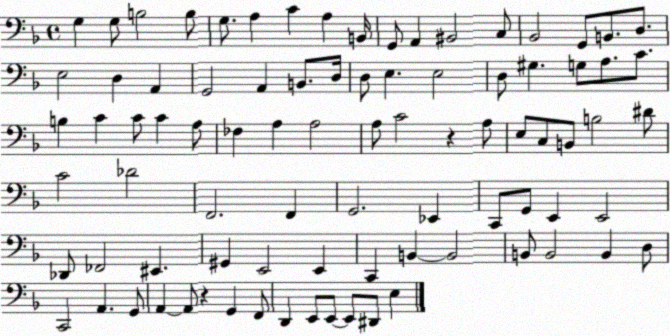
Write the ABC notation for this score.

X:1
T:
M:C
L:1/8
K:F clef=bass
G,2 G, =B,4 =B, | G,3/2 A,2 C2 A,2 =B,,/2 | G,, A,,2 ^B,,4 C, | B,,4 G,, =B,,3/2 D,3/2 |
E,4 D,2 A,,2 | G,,4 A,,2 =B,,3/2 D,/2 | D, E,3 E,4 | D, ^G,3 =G, A,3/2 C3/2 |
=B,2 C2 C C2 A, | _F,2 A,2 A,4 | A, C4 z2 A, | E, C, =B,, =B,4 ^D |
C4 _D4 | F,,6 F,,2 | G,,6 _E,,2 | C,, G,, E,,2 E,,4 |
_D,, _F,,4 ^E,,3 | ^G,,2 E,,4 E,,2 | C,,2 =B,,2- =B,,4 | =B,, =B,,4 =B,,2 D, |
C,,4 A,,3 G,, | A,,2- A,, z2 G,,2 F,, | D,,2 E,, E,,- E,, ^D,, E,2 |]